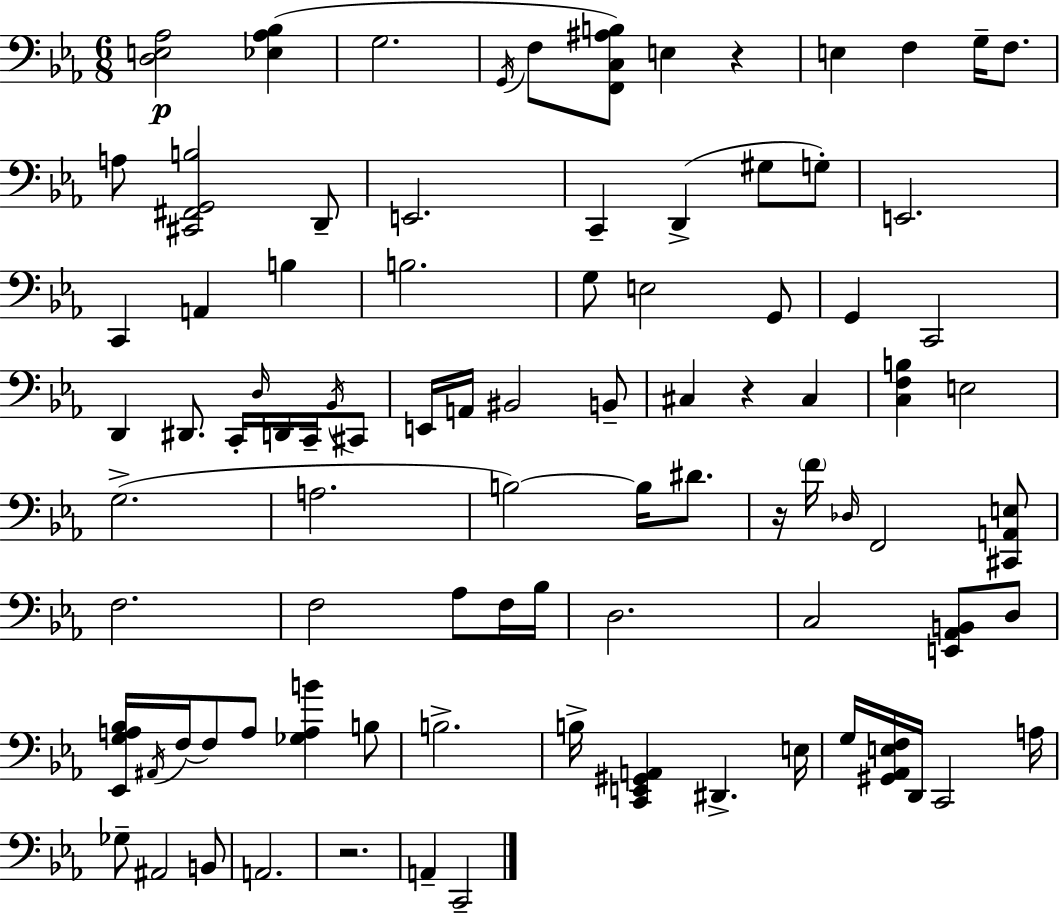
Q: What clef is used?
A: bass